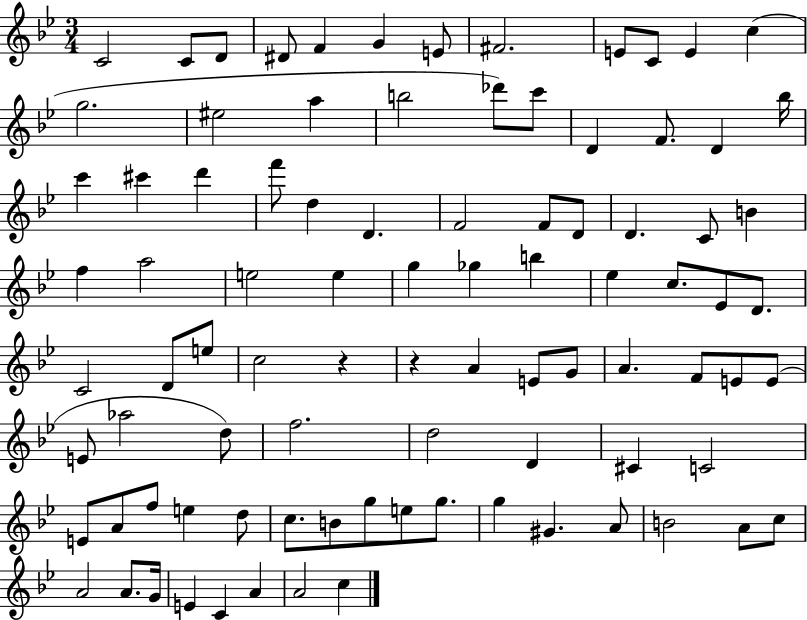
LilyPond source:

{
  \clef treble
  \numericTimeSignature
  \time 3/4
  \key bes \major
  c'2 c'8 d'8 | dis'8 f'4 g'4 e'8 | fis'2. | e'8 c'8 e'4 c''4( | \break g''2. | eis''2 a''4 | b''2 des'''8) c'''8 | d'4 f'8. d'4 bes''16 | \break c'''4 cis'''4 d'''4 | f'''8 d''4 d'4. | f'2 f'8 d'8 | d'4. c'8 b'4 | \break f''4 a''2 | e''2 e''4 | g''4 ges''4 b''4 | ees''4 c''8. ees'8 d'8. | \break c'2 d'8 e''8 | c''2 r4 | r4 a'4 e'8 g'8 | a'4. f'8 e'8 e'8( | \break e'8 aes''2 d''8) | f''2. | d''2 d'4 | cis'4 c'2 | \break e'8 a'8 f''8 e''4 d''8 | c''8. b'8 g''8 e''8 g''8. | g''4 gis'4. a'8 | b'2 a'8 c''8 | \break a'2 a'8. g'16 | e'4 c'4 a'4 | a'2 c''4 | \bar "|."
}